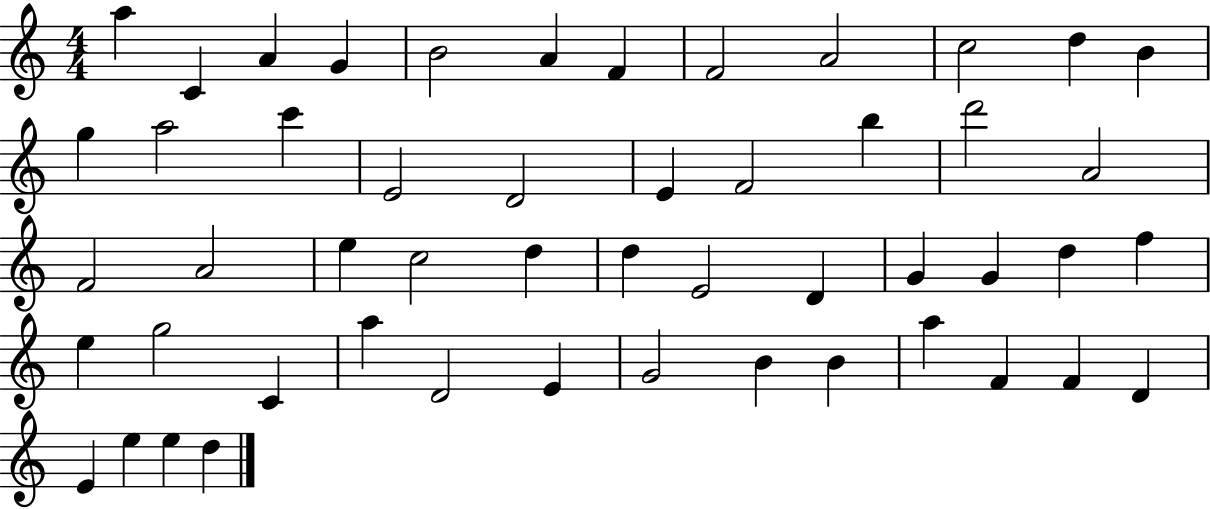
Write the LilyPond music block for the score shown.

{
  \clef treble
  \numericTimeSignature
  \time 4/4
  \key c \major
  a''4 c'4 a'4 g'4 | b'2 a'4 f'4 | f'2 a'2 | c''2 d''4 b'4 | \break g''4 a''2 c'''4 | e'2 d'2 | e'4 f'2 b''4 | d'''2 a'2 | \break f'2 a'2 | e''4 c''2 d''4 | d''4 e'2 d'4 | g'4 g'4 d''4 f''4 | \break e''4 g''2 c'4 | a''4 d'2 e'4 | g'2 b'4 b'4 | a''4 f'4 f'4 d'4 | \break e'4 e''4 e''4 d''4 | \bar "|."
}